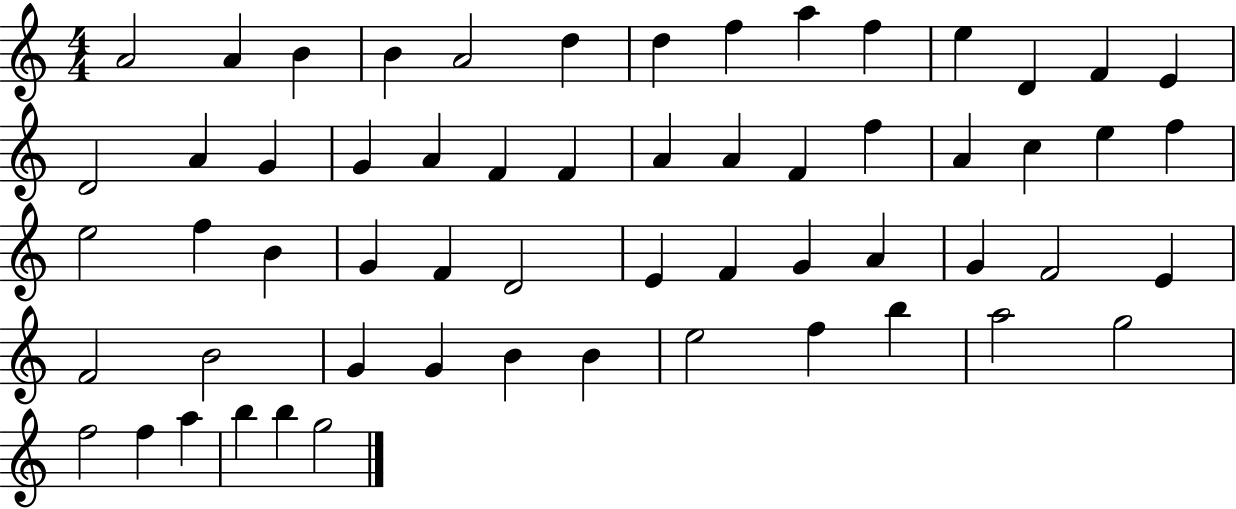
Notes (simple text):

A4/h A4/q B4/q B4/q A4/h D5/q D5/q F5/q A5/q F5/q E5/q D4/q F4/q E4/q D4/h A4/q G4/q G4/q A4/q F4/q F4/q A4/q A4/q F4/q F5/q A4/q C5/q E5/q F5/q E5/h F5/q B4/q G4/q F4/q D4/h E4/q F4/q G4/q A4/q G4/q F4/h E4/q F4/h B4/h G4/q G4/q B4/q B4/q E5/h F5/q B5/q A5/h G5/h F5/h F5/q A5/q B5/q B5/q G5/h